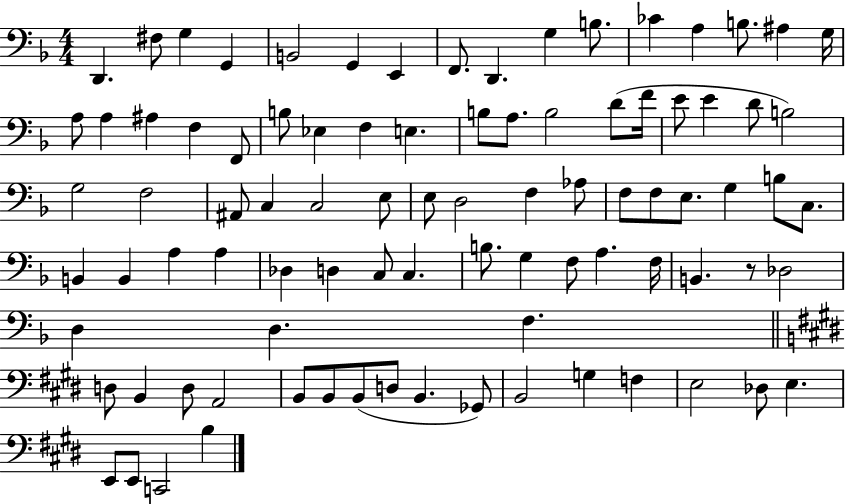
D2/q. F#3/e G3/q G2/q B2/h G2/q E2/q F2/e. D2/q. G3/q B3/e. Cb4/q A3/q B3/e. A#3/q G3/s A3/e A3/q A#3/q F3/q F2/e B3/e Eb3/q F3/q E3/q. B3/e A3/e. B3/h D4/e F4/s E4/e E4/q D4/e B3/h G3/h F3/h A#2/e C3/q C3/h E3/e E3/e D3/h F3/q Ab3/e F3/e F3/e E3/e. G3/q B3/e C3/e. B2/q B2/q A3/q A3/q Db3/q D3/q C3/e C3/q. B3/e. G3/q F3/e A3/q. F3/s B2/q. R/e Db3/h D3/q D3/q. F3/q. D3/e B2/q D3/e A2/h B2/e B2/e B2/e D3/e B2/q. Gb2/e B2/h G3/q F3/q E3/h Db3/e E3/q. E2/e E2/e C2/h B3/q